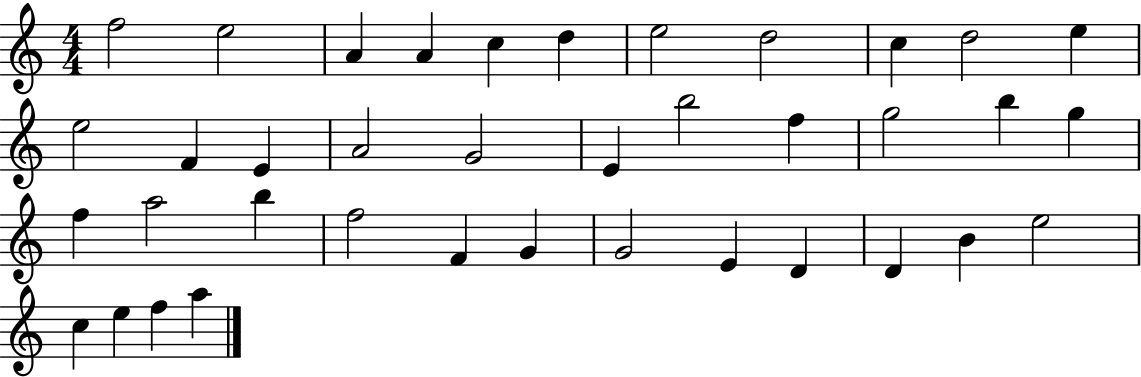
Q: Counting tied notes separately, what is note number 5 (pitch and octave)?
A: C5